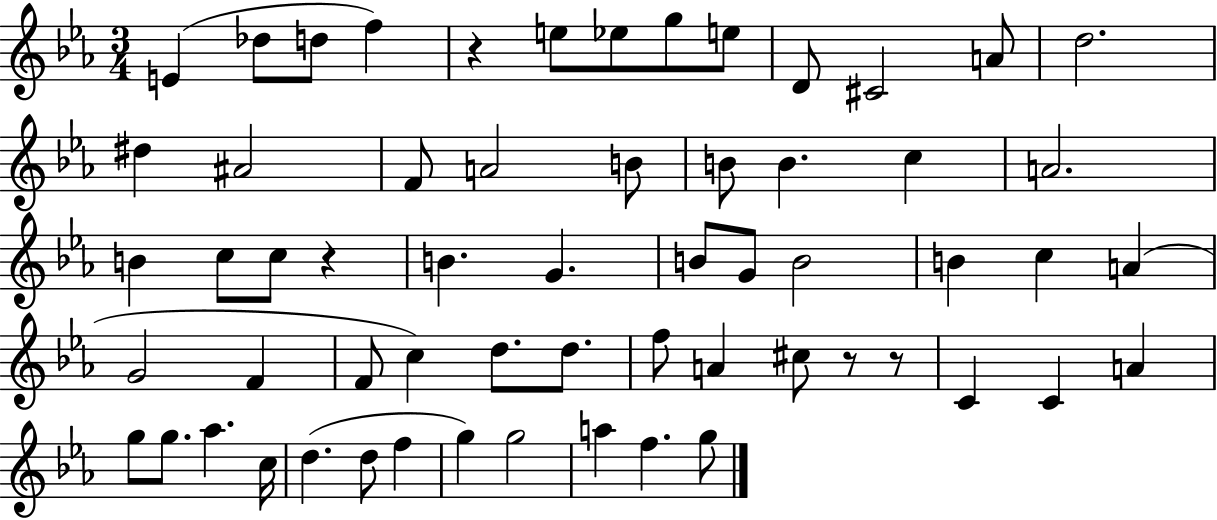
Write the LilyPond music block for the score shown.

{
  \clef treble
  \numericTimeSignature
  \time 3/4
  \key ees \major
  e'4( des''8 d''8 f''4) | r4 e''8 ees''8 g''8 e''8 | d'8 cis'2 a'8 | d''2. | \break dis''4 ais'2 | f'8 a'2 b'8 | b'8 b'4. c''4 | a'2. | \break b'4 c''8 c''8 r4 | b'4. g'4. | b'8 g'8 b'2 | b'4 c''4 a'4( | \break g'2 f'4 | f'8 c''4) d''8. d''8. | f''8 a'4 cis''8 r8 r8 | c'4 c'4 a'4 | \break g''8 g''8. aes''4. c''16 | d''4.( d''8 f''4 | g''4) g''2 | a''4 f''4. g''8 | \break \bar "|."
}